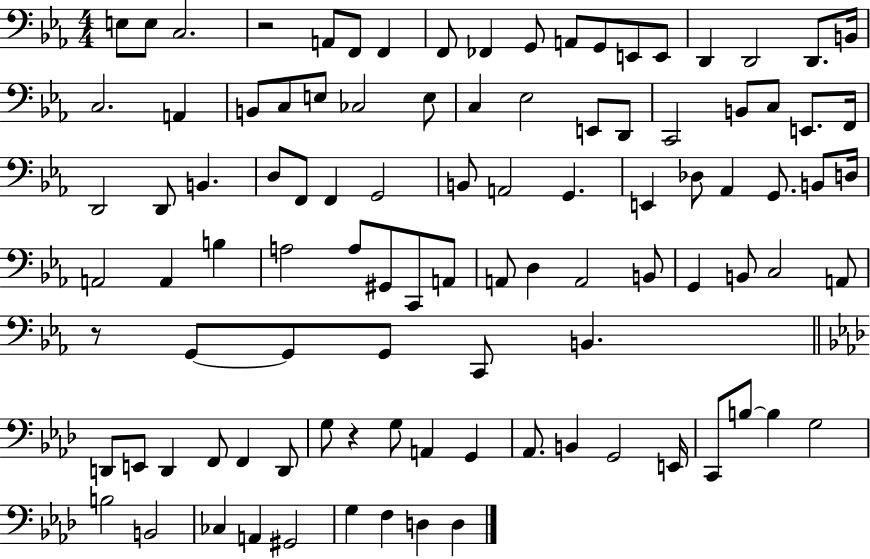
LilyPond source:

{
  \clef bass
  \numericTimeSignature
  \time 4/4
  \key ees \major
  e8 e8 c2. | r2 a,8 f,8 f,4 | f,8 fes,4 g,8 a,8 g,8 e,8 e,8 | d,4 d,2 d,8. b,16 | \break c2. a,4 | b,8 c8 e8 ces2 e8 | c4 ees2 e,8 d,8 | c,2 b,8 c8 e,8. f,16 | \break d,2 d,8 b,4. | d8 f,8 f,4 g,2 | b,8 a,2 g,4. | e,4 des8 aes,4 g,8. b,8 d16 | \break a,2 a,4 b4 | a2 a8 gis,8 c,8 a,8 | a,8 d4 a,2 b,8 | g,4 b,8 c2 a,8 | \break r8 g,8~ g,8 g,8 c,8 b,4. | \bar "||" \break \key aes \major d,8 e,8 d,4 f,8 f,4 d,8 | g8 r4 g8 a,4 g,4 | aes,8. b,4 g,2 e,16 | c,8 b8~ b4 g2 | \break b2 b,2 | ces4 a,4 gis,2 | g4 f4 d4 d4 | \bar "|."
}